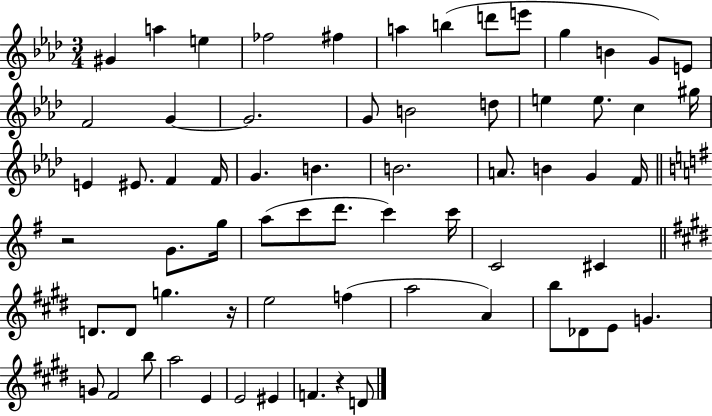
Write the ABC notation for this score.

X:1
T:
M:3/4
L:1/8
K:Ab
^G2 =a2 =e2 | _f4 ^f2 | =a2 (=b2 =d' =e' | g2 =B2 G) =E |
F4 G2- | G6 | G =B4 =d | =e2 =e3/2 c2 ^g/2 |
=E2 ^E3/2 F2 F/2 | G3 =B3 | =B6 | =A3/2 =B2 G2 F/2 ||
K:G
z4 G3/2 g/2 | (a c' d'3/2 c'2) c'/2 | C4 ^C2 ||
K:E
=D3/2 =D =g3 z/2 | e4 (=f2 | a4 A2) | b _D E =G3 |
=G F4 b | a4 E2 | E4 ^E2 | =F3 z2 =D |]